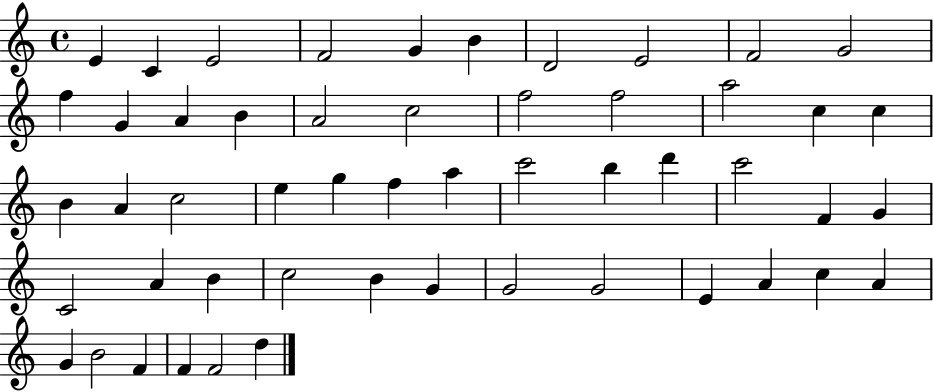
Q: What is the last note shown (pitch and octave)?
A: D5